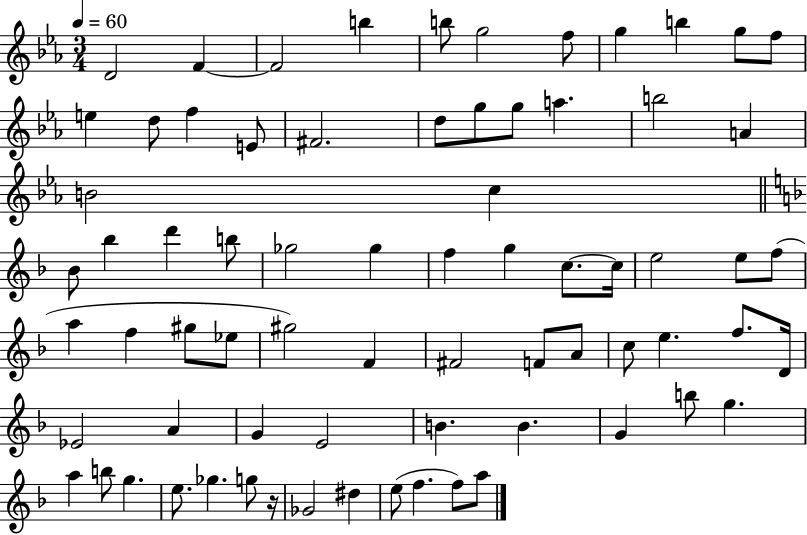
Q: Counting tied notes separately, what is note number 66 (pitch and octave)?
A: Gb4